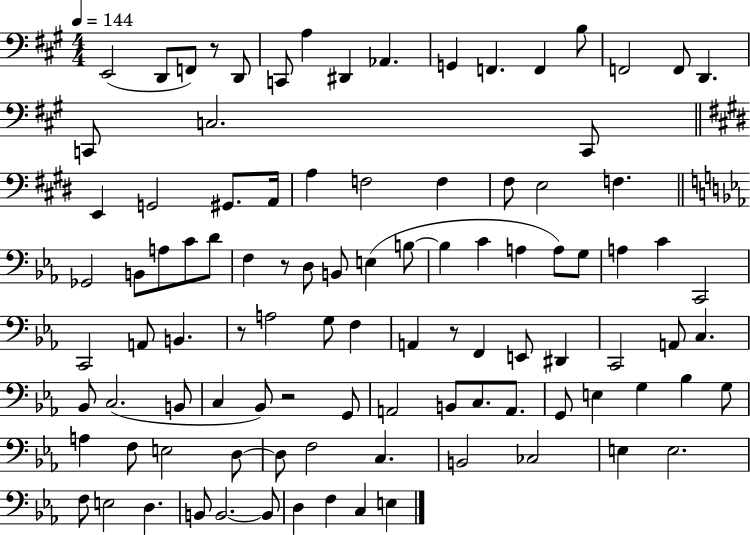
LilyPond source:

{
  \clef bass
  \numericTimeSignature
  \time 4/4
  \key a \major
  \tempo 4 = 144
  e,2( d,8 f,8) r8 d,8 | c,8 a4 dis,4 aes,4. | g,4 f,4. f,4 b8 | f,2 f,8 d,4. | \break c,8 c2. c,8 | \bar "||" \break \key e \major e,4 g,2 gis,8. a,16 | a4 f2 f4 | fis8 e2 f4. | \bar "||" \break \key ees \major ges,2 b,8 a8 c'8 d'8 | f4 r8 d8 b,8 e4( b8~ | b4 c'4 a4 a8) g8 | a4 c'4 c,2 | \break c,2 a,8 b,4. | r8 a2 g8 f4 | a,4 r8 f,4 e,8 dis,4 | c,2 a,8 c4. | \break bes,8 c2.( b,8 | c4 bes,8) r2 g,8 | a,2 b,8 c8. a,8. | g,8 e4 g4 bes4 g8 | \break a4 f8 e2 d8~ | d8 f2 c4. | b,2 ces2 | e4 e2. | \break f8 e2 d4. | b,8 b,2.~ b,8 | d4 f4 c4 e4 | \bar "|."
}